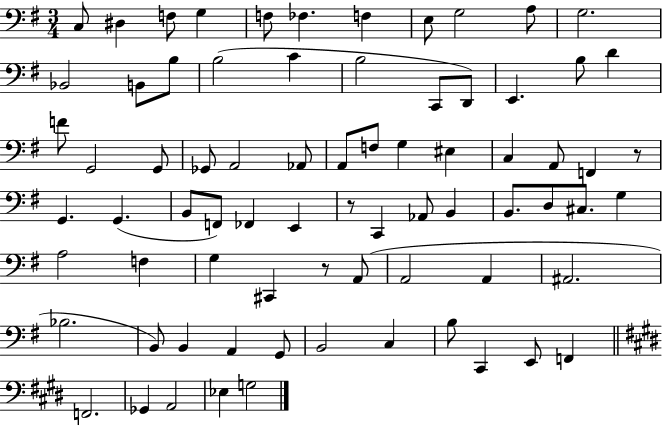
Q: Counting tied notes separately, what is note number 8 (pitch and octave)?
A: E3